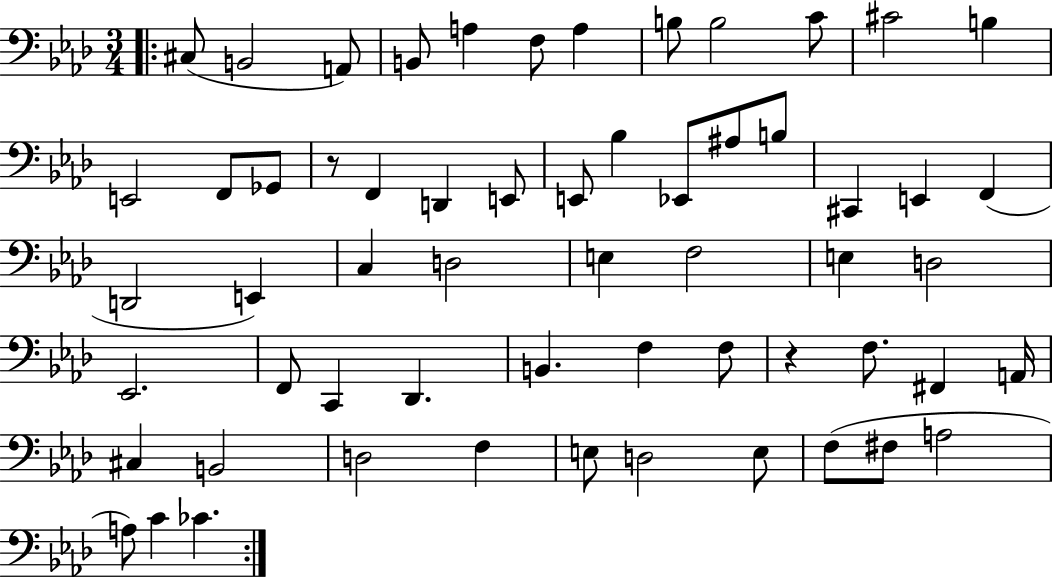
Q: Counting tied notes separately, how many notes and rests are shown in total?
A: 59